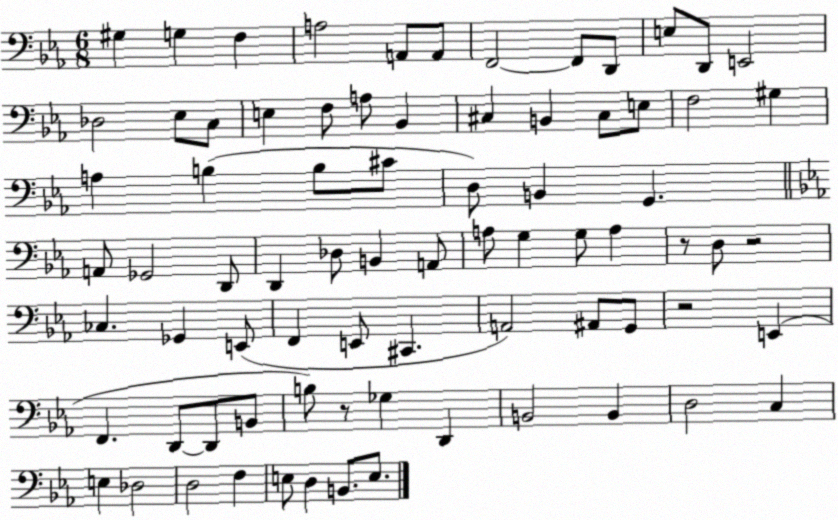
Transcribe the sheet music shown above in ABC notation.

X:1
T:
M:6/8
L:1/8
K:Eb clef=bass
^G,2 =G,2 F,2 | =A,4 =A,, =A,, | F,,4- F,, D,, | =E, D,, =E,,4 |
_D,4 E, C, | =E,2 F, =A, B,,2 | ^C,2 =B,,2 ^C, =E, | F,4 ^G,2 |
=A,2 (=B,2 =B, ^C | D,) =B,,2 G,,3 ||
K:Eb clef=bass
=A,, _G,,4 D,, | D,,2 _D, =B,,2 =A,, | =A, G,2 G, =A,2 | z D, z4 |
_C,3 _G,,2 (=E,, | F,,2 =E,, ^C,,3 | =A,,4) ^A,, G,, | z4 (=E,,2 |
F,,3 D,,- D,, =B,, | =B,) z _G,2 D,,2 | =B,,4 =B,,2 | D,4 C,2 |
=E,2 _D,4 | D,4 F,2 | =E, D,2 =B,,3/2 =E,3/2 |]